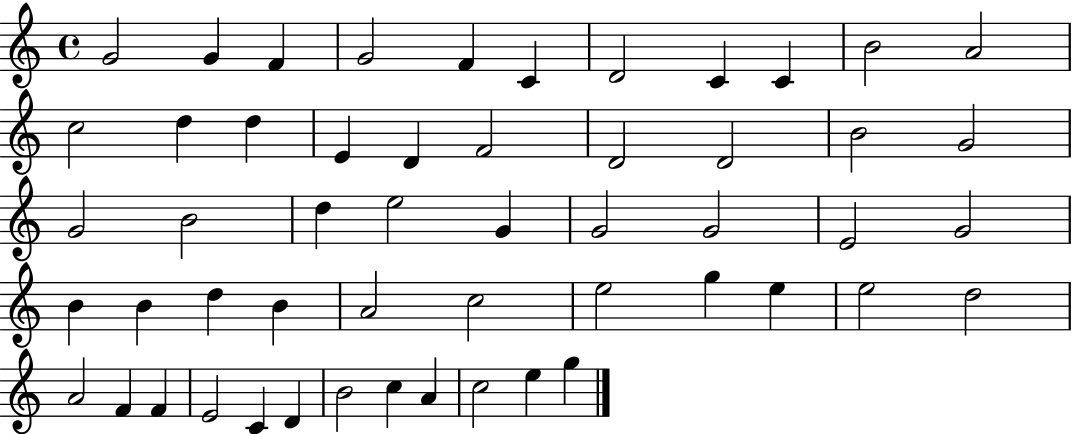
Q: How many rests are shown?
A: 0